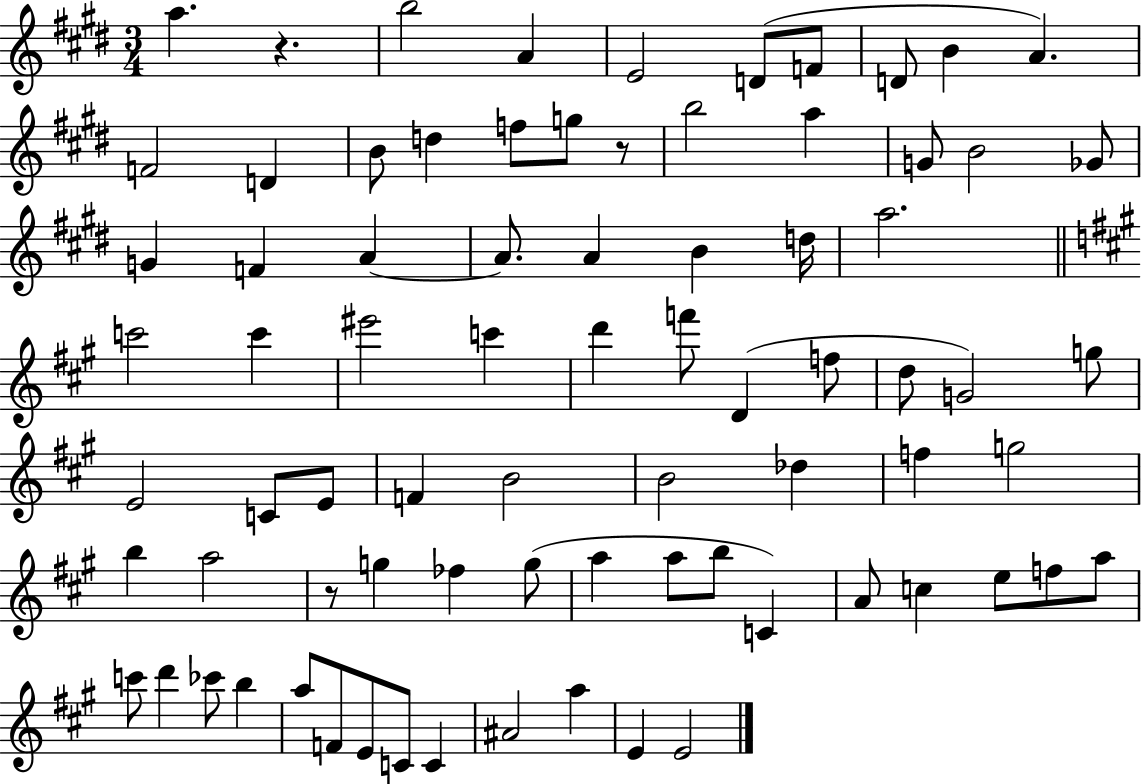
{
  \clef treble
  \numericTimeSignature
  \time 3/4
  \key e \major
  a''4. r4. | b''2 a'4 | e'2 d'8( f'8 | d'8 b'4 a'4.) | \break f'2 d'4 | b'8 d''4 f''8 g''8 r8 | b''2 a''4 | g'8 b'2 ges'8 | \break g'4 f'4 a'4~ | a'8. a'4 b'4 d''16 | a''2. | \bar "||" \break \key a \major c'''2 c'''4 | eis'''2 c'''4 | d'''4 f'''8 d'4( f''8 | d''8 g'2) g''8 | \break e'2 c'8 e'8 | f'4 b'2 | b'2 des''4 | f''4 g''2 | \break b''4 a''2 | r8 g''4 fes''4 g''8( | a''4 a''8 b''8 c'4) | a'8 c''4 e''8 f''8 a''8 | \break c'''8 d'''4 ces'''8 b''4 | a''8 f'8 e'8 c'8 c'4 | ais'2 a''4 | e'4 e'2 | \break \bar "|."
}